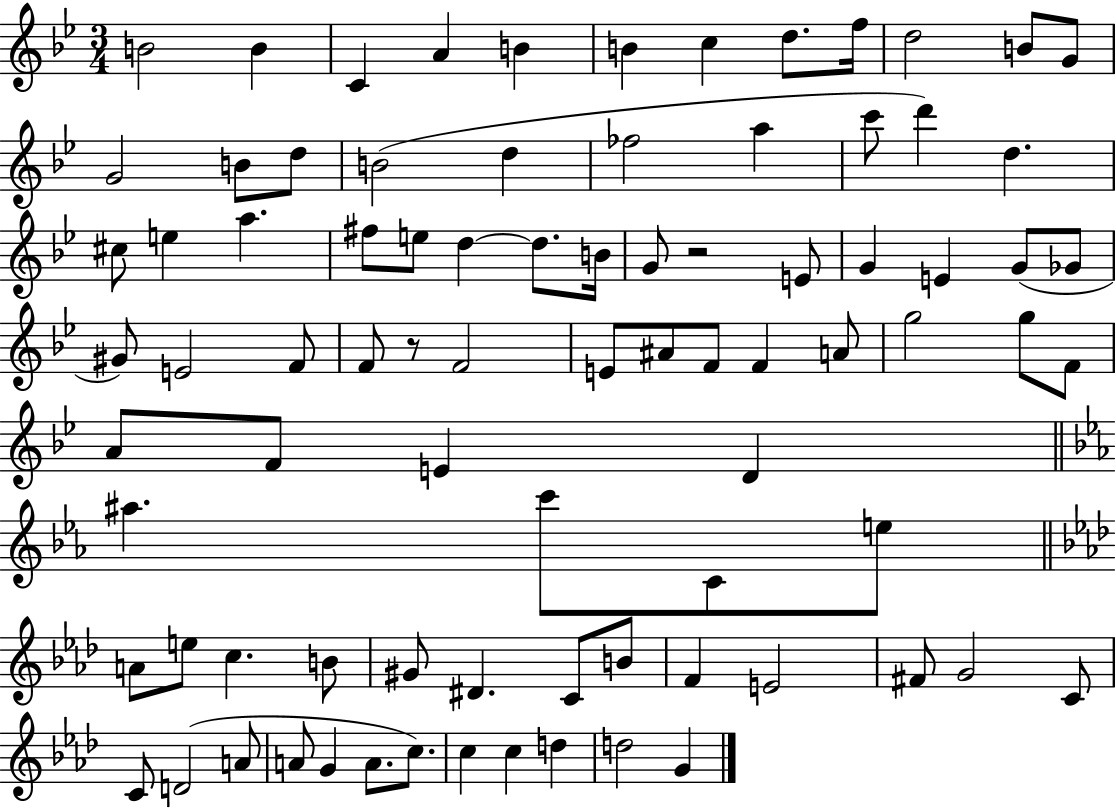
{
  \clef treble
  \numericTimeSignature
  \time 3/4
  \key bes \major
  b'2 b'4 | c'4 a'4 b'4 | b'4 c''4 d''8. f''16 | d''2 b'8 g'8 | \break g'2 b'8 d''8 | b'2( d''4 | fes''2 a''4 | c'''8 d'''4) d''4. | \break cis''8 e''4 a''4. | fis''8 e''8 d''4~ d''8. b'16 | g'8 r2 e'8 | g'4 e'4 g'8( ges'8 | \break gis'8) e'2 f'8 | f'8 r8 f'2 | e'8 ais'8 f'8 f'4 a'8 | g''2 g''8 f'8 | \break a'8 f'8 e'4 d'4 | \bar "||" \break \key c \minor ais''4. c'''8 c'8 e''8 | \bar "||" \break \key aes \major a'8 e''8 c''4. b'8 | gis'8 dis'4. c'8 b'8 | f'4 e'2 | fis'8 g'2 c'8 | \break c'8 d'2( a'8 | a'8 g'4 a'8. c''8.) | c''4 c''4 d''4 | d''2 g'4 | \break \bar "|."
}